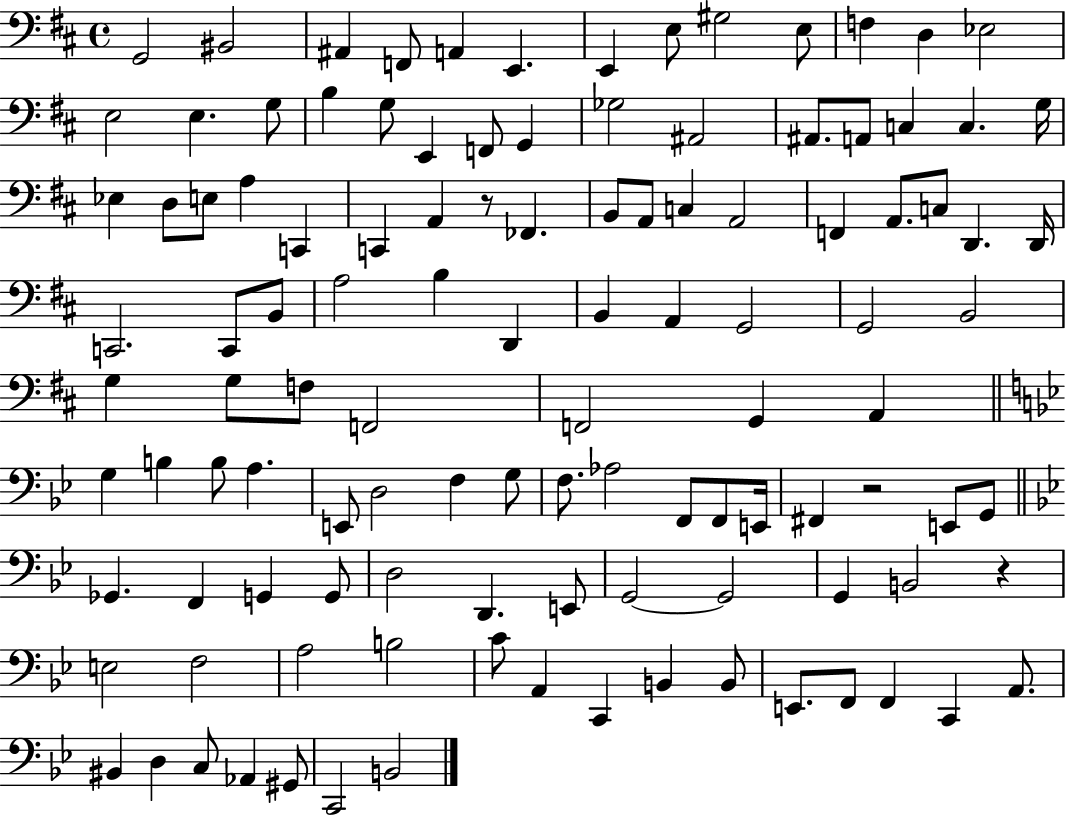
{
  \clef bass
  \time 4/4
  \defaultTimeSignature
  \key d \major
  g,2 bis,2 | ais,4 f,8 a,4 e,4. | e,4 e8 gis2 e8 | f4 d4 ees2 | \break e2 e4. g8 | b4 g8 e,4 f,8 g,4 | ges2 ais,2 | ais,8. a,8 c4 c4. g16 | \break ees4 d8 e8 a4 c,4 | c,4 a,4 r8 fes,4. | b,8 a,8 c4 a,2 | f,4 a,8. c8 d,4. d,16 | \break c,2. c,8 b,8 | a2 b4 d,4 | b,4 a,4 g,2 | g,2 b,2 | \break g4 g8 f8 f,2 | f,2 g,4 a,4 | \bar "||" \break \key bes \major g4 b4 b8 a4. | e,8 d2 f4 g8 | f8. aes2 f,8 f,8 e,16 | fis,4 r2 e,8 g,8 | \break \bar "||" \break \key g \minor ges,4. f,4 g,4 g,8 | d2 d,4. e,8 | g,2~ g,2 | g,4 b,2 r4 | \break e2 f2 | a2 b2 | c'8 a,4 c,4 b,4 b,8 | e,8. f,8 f,4 c,4 a,8. | \break bis,4 d4 c8 aes,4 gis,8 | c,2 b,2 | \bar "|."
}